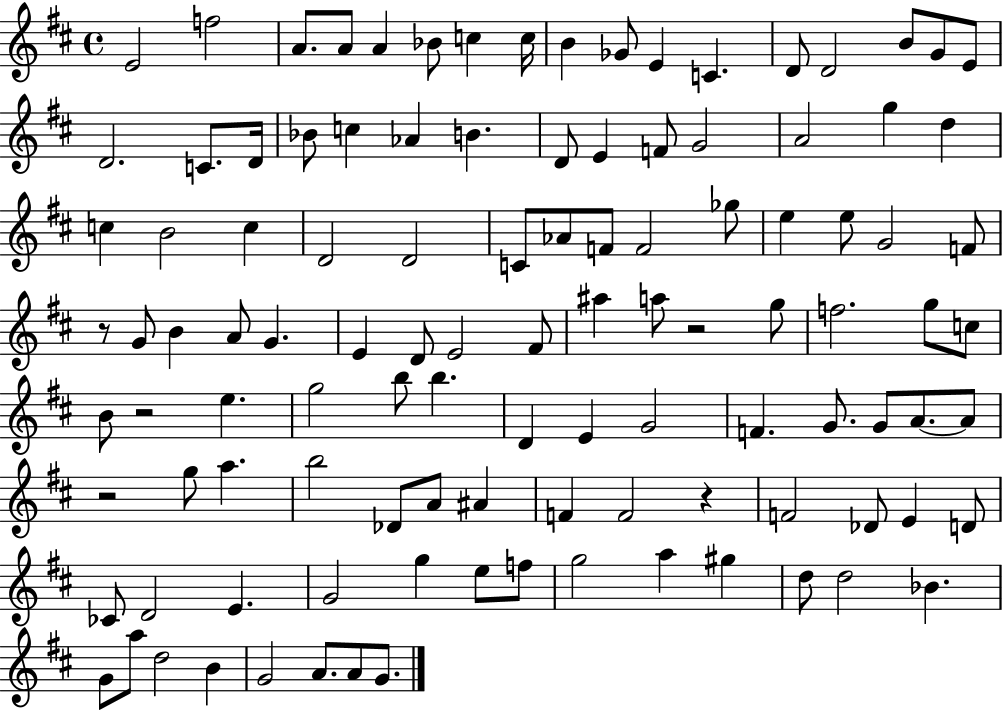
{
  \clef treble
  \time 4/4
  \defaultTimeSignature
  \key d \major
  e'2 f''2 | a'8. a'8 a'4 bes'8 c''4 c''16 | b'4 ges'8 e'4 c'4. | d'8 d'2 b'8 g'8 e'8 | \break d'2. c'8. d'16 | bes'8 c''4 aes'4 b'4. | d'8 e'4 f'8 g'2 | a'2 g''4 d''4 | \break c''4 b'2 c''4 | d'2 d'2 | c'8 aes'8 f'8 f'2 ges''8 | e''4 e''8 g'2 f'8 | \break r8 g'8 b'4 a'8 g'4. | e'4 d'8 e'2 fis'8 | ais''4 a''8 r2 g''8 | f''2. g''8 c''8 | \break b'8 r2 e''4. | g''2 b''8 b''4. | d'4 e'4 g'2 | f'4. g'8. g'8 a'8.~ a'8 | \break r2 g''8 a''4. | b''2 des'8 a'8 ais'4 | f'4 f'2 r4 | f'2 des'8 e'4 d'8 | \break ces'8 d'2 e'4. | g'2 g''4 e''8 f''8 | g''2 a''4 gis''4 | d''8 d''2 bes'4. | \break g'8 a''8 d''2 b'4 | g'2 a'8. a'8 g'8. | \bar "|."
}